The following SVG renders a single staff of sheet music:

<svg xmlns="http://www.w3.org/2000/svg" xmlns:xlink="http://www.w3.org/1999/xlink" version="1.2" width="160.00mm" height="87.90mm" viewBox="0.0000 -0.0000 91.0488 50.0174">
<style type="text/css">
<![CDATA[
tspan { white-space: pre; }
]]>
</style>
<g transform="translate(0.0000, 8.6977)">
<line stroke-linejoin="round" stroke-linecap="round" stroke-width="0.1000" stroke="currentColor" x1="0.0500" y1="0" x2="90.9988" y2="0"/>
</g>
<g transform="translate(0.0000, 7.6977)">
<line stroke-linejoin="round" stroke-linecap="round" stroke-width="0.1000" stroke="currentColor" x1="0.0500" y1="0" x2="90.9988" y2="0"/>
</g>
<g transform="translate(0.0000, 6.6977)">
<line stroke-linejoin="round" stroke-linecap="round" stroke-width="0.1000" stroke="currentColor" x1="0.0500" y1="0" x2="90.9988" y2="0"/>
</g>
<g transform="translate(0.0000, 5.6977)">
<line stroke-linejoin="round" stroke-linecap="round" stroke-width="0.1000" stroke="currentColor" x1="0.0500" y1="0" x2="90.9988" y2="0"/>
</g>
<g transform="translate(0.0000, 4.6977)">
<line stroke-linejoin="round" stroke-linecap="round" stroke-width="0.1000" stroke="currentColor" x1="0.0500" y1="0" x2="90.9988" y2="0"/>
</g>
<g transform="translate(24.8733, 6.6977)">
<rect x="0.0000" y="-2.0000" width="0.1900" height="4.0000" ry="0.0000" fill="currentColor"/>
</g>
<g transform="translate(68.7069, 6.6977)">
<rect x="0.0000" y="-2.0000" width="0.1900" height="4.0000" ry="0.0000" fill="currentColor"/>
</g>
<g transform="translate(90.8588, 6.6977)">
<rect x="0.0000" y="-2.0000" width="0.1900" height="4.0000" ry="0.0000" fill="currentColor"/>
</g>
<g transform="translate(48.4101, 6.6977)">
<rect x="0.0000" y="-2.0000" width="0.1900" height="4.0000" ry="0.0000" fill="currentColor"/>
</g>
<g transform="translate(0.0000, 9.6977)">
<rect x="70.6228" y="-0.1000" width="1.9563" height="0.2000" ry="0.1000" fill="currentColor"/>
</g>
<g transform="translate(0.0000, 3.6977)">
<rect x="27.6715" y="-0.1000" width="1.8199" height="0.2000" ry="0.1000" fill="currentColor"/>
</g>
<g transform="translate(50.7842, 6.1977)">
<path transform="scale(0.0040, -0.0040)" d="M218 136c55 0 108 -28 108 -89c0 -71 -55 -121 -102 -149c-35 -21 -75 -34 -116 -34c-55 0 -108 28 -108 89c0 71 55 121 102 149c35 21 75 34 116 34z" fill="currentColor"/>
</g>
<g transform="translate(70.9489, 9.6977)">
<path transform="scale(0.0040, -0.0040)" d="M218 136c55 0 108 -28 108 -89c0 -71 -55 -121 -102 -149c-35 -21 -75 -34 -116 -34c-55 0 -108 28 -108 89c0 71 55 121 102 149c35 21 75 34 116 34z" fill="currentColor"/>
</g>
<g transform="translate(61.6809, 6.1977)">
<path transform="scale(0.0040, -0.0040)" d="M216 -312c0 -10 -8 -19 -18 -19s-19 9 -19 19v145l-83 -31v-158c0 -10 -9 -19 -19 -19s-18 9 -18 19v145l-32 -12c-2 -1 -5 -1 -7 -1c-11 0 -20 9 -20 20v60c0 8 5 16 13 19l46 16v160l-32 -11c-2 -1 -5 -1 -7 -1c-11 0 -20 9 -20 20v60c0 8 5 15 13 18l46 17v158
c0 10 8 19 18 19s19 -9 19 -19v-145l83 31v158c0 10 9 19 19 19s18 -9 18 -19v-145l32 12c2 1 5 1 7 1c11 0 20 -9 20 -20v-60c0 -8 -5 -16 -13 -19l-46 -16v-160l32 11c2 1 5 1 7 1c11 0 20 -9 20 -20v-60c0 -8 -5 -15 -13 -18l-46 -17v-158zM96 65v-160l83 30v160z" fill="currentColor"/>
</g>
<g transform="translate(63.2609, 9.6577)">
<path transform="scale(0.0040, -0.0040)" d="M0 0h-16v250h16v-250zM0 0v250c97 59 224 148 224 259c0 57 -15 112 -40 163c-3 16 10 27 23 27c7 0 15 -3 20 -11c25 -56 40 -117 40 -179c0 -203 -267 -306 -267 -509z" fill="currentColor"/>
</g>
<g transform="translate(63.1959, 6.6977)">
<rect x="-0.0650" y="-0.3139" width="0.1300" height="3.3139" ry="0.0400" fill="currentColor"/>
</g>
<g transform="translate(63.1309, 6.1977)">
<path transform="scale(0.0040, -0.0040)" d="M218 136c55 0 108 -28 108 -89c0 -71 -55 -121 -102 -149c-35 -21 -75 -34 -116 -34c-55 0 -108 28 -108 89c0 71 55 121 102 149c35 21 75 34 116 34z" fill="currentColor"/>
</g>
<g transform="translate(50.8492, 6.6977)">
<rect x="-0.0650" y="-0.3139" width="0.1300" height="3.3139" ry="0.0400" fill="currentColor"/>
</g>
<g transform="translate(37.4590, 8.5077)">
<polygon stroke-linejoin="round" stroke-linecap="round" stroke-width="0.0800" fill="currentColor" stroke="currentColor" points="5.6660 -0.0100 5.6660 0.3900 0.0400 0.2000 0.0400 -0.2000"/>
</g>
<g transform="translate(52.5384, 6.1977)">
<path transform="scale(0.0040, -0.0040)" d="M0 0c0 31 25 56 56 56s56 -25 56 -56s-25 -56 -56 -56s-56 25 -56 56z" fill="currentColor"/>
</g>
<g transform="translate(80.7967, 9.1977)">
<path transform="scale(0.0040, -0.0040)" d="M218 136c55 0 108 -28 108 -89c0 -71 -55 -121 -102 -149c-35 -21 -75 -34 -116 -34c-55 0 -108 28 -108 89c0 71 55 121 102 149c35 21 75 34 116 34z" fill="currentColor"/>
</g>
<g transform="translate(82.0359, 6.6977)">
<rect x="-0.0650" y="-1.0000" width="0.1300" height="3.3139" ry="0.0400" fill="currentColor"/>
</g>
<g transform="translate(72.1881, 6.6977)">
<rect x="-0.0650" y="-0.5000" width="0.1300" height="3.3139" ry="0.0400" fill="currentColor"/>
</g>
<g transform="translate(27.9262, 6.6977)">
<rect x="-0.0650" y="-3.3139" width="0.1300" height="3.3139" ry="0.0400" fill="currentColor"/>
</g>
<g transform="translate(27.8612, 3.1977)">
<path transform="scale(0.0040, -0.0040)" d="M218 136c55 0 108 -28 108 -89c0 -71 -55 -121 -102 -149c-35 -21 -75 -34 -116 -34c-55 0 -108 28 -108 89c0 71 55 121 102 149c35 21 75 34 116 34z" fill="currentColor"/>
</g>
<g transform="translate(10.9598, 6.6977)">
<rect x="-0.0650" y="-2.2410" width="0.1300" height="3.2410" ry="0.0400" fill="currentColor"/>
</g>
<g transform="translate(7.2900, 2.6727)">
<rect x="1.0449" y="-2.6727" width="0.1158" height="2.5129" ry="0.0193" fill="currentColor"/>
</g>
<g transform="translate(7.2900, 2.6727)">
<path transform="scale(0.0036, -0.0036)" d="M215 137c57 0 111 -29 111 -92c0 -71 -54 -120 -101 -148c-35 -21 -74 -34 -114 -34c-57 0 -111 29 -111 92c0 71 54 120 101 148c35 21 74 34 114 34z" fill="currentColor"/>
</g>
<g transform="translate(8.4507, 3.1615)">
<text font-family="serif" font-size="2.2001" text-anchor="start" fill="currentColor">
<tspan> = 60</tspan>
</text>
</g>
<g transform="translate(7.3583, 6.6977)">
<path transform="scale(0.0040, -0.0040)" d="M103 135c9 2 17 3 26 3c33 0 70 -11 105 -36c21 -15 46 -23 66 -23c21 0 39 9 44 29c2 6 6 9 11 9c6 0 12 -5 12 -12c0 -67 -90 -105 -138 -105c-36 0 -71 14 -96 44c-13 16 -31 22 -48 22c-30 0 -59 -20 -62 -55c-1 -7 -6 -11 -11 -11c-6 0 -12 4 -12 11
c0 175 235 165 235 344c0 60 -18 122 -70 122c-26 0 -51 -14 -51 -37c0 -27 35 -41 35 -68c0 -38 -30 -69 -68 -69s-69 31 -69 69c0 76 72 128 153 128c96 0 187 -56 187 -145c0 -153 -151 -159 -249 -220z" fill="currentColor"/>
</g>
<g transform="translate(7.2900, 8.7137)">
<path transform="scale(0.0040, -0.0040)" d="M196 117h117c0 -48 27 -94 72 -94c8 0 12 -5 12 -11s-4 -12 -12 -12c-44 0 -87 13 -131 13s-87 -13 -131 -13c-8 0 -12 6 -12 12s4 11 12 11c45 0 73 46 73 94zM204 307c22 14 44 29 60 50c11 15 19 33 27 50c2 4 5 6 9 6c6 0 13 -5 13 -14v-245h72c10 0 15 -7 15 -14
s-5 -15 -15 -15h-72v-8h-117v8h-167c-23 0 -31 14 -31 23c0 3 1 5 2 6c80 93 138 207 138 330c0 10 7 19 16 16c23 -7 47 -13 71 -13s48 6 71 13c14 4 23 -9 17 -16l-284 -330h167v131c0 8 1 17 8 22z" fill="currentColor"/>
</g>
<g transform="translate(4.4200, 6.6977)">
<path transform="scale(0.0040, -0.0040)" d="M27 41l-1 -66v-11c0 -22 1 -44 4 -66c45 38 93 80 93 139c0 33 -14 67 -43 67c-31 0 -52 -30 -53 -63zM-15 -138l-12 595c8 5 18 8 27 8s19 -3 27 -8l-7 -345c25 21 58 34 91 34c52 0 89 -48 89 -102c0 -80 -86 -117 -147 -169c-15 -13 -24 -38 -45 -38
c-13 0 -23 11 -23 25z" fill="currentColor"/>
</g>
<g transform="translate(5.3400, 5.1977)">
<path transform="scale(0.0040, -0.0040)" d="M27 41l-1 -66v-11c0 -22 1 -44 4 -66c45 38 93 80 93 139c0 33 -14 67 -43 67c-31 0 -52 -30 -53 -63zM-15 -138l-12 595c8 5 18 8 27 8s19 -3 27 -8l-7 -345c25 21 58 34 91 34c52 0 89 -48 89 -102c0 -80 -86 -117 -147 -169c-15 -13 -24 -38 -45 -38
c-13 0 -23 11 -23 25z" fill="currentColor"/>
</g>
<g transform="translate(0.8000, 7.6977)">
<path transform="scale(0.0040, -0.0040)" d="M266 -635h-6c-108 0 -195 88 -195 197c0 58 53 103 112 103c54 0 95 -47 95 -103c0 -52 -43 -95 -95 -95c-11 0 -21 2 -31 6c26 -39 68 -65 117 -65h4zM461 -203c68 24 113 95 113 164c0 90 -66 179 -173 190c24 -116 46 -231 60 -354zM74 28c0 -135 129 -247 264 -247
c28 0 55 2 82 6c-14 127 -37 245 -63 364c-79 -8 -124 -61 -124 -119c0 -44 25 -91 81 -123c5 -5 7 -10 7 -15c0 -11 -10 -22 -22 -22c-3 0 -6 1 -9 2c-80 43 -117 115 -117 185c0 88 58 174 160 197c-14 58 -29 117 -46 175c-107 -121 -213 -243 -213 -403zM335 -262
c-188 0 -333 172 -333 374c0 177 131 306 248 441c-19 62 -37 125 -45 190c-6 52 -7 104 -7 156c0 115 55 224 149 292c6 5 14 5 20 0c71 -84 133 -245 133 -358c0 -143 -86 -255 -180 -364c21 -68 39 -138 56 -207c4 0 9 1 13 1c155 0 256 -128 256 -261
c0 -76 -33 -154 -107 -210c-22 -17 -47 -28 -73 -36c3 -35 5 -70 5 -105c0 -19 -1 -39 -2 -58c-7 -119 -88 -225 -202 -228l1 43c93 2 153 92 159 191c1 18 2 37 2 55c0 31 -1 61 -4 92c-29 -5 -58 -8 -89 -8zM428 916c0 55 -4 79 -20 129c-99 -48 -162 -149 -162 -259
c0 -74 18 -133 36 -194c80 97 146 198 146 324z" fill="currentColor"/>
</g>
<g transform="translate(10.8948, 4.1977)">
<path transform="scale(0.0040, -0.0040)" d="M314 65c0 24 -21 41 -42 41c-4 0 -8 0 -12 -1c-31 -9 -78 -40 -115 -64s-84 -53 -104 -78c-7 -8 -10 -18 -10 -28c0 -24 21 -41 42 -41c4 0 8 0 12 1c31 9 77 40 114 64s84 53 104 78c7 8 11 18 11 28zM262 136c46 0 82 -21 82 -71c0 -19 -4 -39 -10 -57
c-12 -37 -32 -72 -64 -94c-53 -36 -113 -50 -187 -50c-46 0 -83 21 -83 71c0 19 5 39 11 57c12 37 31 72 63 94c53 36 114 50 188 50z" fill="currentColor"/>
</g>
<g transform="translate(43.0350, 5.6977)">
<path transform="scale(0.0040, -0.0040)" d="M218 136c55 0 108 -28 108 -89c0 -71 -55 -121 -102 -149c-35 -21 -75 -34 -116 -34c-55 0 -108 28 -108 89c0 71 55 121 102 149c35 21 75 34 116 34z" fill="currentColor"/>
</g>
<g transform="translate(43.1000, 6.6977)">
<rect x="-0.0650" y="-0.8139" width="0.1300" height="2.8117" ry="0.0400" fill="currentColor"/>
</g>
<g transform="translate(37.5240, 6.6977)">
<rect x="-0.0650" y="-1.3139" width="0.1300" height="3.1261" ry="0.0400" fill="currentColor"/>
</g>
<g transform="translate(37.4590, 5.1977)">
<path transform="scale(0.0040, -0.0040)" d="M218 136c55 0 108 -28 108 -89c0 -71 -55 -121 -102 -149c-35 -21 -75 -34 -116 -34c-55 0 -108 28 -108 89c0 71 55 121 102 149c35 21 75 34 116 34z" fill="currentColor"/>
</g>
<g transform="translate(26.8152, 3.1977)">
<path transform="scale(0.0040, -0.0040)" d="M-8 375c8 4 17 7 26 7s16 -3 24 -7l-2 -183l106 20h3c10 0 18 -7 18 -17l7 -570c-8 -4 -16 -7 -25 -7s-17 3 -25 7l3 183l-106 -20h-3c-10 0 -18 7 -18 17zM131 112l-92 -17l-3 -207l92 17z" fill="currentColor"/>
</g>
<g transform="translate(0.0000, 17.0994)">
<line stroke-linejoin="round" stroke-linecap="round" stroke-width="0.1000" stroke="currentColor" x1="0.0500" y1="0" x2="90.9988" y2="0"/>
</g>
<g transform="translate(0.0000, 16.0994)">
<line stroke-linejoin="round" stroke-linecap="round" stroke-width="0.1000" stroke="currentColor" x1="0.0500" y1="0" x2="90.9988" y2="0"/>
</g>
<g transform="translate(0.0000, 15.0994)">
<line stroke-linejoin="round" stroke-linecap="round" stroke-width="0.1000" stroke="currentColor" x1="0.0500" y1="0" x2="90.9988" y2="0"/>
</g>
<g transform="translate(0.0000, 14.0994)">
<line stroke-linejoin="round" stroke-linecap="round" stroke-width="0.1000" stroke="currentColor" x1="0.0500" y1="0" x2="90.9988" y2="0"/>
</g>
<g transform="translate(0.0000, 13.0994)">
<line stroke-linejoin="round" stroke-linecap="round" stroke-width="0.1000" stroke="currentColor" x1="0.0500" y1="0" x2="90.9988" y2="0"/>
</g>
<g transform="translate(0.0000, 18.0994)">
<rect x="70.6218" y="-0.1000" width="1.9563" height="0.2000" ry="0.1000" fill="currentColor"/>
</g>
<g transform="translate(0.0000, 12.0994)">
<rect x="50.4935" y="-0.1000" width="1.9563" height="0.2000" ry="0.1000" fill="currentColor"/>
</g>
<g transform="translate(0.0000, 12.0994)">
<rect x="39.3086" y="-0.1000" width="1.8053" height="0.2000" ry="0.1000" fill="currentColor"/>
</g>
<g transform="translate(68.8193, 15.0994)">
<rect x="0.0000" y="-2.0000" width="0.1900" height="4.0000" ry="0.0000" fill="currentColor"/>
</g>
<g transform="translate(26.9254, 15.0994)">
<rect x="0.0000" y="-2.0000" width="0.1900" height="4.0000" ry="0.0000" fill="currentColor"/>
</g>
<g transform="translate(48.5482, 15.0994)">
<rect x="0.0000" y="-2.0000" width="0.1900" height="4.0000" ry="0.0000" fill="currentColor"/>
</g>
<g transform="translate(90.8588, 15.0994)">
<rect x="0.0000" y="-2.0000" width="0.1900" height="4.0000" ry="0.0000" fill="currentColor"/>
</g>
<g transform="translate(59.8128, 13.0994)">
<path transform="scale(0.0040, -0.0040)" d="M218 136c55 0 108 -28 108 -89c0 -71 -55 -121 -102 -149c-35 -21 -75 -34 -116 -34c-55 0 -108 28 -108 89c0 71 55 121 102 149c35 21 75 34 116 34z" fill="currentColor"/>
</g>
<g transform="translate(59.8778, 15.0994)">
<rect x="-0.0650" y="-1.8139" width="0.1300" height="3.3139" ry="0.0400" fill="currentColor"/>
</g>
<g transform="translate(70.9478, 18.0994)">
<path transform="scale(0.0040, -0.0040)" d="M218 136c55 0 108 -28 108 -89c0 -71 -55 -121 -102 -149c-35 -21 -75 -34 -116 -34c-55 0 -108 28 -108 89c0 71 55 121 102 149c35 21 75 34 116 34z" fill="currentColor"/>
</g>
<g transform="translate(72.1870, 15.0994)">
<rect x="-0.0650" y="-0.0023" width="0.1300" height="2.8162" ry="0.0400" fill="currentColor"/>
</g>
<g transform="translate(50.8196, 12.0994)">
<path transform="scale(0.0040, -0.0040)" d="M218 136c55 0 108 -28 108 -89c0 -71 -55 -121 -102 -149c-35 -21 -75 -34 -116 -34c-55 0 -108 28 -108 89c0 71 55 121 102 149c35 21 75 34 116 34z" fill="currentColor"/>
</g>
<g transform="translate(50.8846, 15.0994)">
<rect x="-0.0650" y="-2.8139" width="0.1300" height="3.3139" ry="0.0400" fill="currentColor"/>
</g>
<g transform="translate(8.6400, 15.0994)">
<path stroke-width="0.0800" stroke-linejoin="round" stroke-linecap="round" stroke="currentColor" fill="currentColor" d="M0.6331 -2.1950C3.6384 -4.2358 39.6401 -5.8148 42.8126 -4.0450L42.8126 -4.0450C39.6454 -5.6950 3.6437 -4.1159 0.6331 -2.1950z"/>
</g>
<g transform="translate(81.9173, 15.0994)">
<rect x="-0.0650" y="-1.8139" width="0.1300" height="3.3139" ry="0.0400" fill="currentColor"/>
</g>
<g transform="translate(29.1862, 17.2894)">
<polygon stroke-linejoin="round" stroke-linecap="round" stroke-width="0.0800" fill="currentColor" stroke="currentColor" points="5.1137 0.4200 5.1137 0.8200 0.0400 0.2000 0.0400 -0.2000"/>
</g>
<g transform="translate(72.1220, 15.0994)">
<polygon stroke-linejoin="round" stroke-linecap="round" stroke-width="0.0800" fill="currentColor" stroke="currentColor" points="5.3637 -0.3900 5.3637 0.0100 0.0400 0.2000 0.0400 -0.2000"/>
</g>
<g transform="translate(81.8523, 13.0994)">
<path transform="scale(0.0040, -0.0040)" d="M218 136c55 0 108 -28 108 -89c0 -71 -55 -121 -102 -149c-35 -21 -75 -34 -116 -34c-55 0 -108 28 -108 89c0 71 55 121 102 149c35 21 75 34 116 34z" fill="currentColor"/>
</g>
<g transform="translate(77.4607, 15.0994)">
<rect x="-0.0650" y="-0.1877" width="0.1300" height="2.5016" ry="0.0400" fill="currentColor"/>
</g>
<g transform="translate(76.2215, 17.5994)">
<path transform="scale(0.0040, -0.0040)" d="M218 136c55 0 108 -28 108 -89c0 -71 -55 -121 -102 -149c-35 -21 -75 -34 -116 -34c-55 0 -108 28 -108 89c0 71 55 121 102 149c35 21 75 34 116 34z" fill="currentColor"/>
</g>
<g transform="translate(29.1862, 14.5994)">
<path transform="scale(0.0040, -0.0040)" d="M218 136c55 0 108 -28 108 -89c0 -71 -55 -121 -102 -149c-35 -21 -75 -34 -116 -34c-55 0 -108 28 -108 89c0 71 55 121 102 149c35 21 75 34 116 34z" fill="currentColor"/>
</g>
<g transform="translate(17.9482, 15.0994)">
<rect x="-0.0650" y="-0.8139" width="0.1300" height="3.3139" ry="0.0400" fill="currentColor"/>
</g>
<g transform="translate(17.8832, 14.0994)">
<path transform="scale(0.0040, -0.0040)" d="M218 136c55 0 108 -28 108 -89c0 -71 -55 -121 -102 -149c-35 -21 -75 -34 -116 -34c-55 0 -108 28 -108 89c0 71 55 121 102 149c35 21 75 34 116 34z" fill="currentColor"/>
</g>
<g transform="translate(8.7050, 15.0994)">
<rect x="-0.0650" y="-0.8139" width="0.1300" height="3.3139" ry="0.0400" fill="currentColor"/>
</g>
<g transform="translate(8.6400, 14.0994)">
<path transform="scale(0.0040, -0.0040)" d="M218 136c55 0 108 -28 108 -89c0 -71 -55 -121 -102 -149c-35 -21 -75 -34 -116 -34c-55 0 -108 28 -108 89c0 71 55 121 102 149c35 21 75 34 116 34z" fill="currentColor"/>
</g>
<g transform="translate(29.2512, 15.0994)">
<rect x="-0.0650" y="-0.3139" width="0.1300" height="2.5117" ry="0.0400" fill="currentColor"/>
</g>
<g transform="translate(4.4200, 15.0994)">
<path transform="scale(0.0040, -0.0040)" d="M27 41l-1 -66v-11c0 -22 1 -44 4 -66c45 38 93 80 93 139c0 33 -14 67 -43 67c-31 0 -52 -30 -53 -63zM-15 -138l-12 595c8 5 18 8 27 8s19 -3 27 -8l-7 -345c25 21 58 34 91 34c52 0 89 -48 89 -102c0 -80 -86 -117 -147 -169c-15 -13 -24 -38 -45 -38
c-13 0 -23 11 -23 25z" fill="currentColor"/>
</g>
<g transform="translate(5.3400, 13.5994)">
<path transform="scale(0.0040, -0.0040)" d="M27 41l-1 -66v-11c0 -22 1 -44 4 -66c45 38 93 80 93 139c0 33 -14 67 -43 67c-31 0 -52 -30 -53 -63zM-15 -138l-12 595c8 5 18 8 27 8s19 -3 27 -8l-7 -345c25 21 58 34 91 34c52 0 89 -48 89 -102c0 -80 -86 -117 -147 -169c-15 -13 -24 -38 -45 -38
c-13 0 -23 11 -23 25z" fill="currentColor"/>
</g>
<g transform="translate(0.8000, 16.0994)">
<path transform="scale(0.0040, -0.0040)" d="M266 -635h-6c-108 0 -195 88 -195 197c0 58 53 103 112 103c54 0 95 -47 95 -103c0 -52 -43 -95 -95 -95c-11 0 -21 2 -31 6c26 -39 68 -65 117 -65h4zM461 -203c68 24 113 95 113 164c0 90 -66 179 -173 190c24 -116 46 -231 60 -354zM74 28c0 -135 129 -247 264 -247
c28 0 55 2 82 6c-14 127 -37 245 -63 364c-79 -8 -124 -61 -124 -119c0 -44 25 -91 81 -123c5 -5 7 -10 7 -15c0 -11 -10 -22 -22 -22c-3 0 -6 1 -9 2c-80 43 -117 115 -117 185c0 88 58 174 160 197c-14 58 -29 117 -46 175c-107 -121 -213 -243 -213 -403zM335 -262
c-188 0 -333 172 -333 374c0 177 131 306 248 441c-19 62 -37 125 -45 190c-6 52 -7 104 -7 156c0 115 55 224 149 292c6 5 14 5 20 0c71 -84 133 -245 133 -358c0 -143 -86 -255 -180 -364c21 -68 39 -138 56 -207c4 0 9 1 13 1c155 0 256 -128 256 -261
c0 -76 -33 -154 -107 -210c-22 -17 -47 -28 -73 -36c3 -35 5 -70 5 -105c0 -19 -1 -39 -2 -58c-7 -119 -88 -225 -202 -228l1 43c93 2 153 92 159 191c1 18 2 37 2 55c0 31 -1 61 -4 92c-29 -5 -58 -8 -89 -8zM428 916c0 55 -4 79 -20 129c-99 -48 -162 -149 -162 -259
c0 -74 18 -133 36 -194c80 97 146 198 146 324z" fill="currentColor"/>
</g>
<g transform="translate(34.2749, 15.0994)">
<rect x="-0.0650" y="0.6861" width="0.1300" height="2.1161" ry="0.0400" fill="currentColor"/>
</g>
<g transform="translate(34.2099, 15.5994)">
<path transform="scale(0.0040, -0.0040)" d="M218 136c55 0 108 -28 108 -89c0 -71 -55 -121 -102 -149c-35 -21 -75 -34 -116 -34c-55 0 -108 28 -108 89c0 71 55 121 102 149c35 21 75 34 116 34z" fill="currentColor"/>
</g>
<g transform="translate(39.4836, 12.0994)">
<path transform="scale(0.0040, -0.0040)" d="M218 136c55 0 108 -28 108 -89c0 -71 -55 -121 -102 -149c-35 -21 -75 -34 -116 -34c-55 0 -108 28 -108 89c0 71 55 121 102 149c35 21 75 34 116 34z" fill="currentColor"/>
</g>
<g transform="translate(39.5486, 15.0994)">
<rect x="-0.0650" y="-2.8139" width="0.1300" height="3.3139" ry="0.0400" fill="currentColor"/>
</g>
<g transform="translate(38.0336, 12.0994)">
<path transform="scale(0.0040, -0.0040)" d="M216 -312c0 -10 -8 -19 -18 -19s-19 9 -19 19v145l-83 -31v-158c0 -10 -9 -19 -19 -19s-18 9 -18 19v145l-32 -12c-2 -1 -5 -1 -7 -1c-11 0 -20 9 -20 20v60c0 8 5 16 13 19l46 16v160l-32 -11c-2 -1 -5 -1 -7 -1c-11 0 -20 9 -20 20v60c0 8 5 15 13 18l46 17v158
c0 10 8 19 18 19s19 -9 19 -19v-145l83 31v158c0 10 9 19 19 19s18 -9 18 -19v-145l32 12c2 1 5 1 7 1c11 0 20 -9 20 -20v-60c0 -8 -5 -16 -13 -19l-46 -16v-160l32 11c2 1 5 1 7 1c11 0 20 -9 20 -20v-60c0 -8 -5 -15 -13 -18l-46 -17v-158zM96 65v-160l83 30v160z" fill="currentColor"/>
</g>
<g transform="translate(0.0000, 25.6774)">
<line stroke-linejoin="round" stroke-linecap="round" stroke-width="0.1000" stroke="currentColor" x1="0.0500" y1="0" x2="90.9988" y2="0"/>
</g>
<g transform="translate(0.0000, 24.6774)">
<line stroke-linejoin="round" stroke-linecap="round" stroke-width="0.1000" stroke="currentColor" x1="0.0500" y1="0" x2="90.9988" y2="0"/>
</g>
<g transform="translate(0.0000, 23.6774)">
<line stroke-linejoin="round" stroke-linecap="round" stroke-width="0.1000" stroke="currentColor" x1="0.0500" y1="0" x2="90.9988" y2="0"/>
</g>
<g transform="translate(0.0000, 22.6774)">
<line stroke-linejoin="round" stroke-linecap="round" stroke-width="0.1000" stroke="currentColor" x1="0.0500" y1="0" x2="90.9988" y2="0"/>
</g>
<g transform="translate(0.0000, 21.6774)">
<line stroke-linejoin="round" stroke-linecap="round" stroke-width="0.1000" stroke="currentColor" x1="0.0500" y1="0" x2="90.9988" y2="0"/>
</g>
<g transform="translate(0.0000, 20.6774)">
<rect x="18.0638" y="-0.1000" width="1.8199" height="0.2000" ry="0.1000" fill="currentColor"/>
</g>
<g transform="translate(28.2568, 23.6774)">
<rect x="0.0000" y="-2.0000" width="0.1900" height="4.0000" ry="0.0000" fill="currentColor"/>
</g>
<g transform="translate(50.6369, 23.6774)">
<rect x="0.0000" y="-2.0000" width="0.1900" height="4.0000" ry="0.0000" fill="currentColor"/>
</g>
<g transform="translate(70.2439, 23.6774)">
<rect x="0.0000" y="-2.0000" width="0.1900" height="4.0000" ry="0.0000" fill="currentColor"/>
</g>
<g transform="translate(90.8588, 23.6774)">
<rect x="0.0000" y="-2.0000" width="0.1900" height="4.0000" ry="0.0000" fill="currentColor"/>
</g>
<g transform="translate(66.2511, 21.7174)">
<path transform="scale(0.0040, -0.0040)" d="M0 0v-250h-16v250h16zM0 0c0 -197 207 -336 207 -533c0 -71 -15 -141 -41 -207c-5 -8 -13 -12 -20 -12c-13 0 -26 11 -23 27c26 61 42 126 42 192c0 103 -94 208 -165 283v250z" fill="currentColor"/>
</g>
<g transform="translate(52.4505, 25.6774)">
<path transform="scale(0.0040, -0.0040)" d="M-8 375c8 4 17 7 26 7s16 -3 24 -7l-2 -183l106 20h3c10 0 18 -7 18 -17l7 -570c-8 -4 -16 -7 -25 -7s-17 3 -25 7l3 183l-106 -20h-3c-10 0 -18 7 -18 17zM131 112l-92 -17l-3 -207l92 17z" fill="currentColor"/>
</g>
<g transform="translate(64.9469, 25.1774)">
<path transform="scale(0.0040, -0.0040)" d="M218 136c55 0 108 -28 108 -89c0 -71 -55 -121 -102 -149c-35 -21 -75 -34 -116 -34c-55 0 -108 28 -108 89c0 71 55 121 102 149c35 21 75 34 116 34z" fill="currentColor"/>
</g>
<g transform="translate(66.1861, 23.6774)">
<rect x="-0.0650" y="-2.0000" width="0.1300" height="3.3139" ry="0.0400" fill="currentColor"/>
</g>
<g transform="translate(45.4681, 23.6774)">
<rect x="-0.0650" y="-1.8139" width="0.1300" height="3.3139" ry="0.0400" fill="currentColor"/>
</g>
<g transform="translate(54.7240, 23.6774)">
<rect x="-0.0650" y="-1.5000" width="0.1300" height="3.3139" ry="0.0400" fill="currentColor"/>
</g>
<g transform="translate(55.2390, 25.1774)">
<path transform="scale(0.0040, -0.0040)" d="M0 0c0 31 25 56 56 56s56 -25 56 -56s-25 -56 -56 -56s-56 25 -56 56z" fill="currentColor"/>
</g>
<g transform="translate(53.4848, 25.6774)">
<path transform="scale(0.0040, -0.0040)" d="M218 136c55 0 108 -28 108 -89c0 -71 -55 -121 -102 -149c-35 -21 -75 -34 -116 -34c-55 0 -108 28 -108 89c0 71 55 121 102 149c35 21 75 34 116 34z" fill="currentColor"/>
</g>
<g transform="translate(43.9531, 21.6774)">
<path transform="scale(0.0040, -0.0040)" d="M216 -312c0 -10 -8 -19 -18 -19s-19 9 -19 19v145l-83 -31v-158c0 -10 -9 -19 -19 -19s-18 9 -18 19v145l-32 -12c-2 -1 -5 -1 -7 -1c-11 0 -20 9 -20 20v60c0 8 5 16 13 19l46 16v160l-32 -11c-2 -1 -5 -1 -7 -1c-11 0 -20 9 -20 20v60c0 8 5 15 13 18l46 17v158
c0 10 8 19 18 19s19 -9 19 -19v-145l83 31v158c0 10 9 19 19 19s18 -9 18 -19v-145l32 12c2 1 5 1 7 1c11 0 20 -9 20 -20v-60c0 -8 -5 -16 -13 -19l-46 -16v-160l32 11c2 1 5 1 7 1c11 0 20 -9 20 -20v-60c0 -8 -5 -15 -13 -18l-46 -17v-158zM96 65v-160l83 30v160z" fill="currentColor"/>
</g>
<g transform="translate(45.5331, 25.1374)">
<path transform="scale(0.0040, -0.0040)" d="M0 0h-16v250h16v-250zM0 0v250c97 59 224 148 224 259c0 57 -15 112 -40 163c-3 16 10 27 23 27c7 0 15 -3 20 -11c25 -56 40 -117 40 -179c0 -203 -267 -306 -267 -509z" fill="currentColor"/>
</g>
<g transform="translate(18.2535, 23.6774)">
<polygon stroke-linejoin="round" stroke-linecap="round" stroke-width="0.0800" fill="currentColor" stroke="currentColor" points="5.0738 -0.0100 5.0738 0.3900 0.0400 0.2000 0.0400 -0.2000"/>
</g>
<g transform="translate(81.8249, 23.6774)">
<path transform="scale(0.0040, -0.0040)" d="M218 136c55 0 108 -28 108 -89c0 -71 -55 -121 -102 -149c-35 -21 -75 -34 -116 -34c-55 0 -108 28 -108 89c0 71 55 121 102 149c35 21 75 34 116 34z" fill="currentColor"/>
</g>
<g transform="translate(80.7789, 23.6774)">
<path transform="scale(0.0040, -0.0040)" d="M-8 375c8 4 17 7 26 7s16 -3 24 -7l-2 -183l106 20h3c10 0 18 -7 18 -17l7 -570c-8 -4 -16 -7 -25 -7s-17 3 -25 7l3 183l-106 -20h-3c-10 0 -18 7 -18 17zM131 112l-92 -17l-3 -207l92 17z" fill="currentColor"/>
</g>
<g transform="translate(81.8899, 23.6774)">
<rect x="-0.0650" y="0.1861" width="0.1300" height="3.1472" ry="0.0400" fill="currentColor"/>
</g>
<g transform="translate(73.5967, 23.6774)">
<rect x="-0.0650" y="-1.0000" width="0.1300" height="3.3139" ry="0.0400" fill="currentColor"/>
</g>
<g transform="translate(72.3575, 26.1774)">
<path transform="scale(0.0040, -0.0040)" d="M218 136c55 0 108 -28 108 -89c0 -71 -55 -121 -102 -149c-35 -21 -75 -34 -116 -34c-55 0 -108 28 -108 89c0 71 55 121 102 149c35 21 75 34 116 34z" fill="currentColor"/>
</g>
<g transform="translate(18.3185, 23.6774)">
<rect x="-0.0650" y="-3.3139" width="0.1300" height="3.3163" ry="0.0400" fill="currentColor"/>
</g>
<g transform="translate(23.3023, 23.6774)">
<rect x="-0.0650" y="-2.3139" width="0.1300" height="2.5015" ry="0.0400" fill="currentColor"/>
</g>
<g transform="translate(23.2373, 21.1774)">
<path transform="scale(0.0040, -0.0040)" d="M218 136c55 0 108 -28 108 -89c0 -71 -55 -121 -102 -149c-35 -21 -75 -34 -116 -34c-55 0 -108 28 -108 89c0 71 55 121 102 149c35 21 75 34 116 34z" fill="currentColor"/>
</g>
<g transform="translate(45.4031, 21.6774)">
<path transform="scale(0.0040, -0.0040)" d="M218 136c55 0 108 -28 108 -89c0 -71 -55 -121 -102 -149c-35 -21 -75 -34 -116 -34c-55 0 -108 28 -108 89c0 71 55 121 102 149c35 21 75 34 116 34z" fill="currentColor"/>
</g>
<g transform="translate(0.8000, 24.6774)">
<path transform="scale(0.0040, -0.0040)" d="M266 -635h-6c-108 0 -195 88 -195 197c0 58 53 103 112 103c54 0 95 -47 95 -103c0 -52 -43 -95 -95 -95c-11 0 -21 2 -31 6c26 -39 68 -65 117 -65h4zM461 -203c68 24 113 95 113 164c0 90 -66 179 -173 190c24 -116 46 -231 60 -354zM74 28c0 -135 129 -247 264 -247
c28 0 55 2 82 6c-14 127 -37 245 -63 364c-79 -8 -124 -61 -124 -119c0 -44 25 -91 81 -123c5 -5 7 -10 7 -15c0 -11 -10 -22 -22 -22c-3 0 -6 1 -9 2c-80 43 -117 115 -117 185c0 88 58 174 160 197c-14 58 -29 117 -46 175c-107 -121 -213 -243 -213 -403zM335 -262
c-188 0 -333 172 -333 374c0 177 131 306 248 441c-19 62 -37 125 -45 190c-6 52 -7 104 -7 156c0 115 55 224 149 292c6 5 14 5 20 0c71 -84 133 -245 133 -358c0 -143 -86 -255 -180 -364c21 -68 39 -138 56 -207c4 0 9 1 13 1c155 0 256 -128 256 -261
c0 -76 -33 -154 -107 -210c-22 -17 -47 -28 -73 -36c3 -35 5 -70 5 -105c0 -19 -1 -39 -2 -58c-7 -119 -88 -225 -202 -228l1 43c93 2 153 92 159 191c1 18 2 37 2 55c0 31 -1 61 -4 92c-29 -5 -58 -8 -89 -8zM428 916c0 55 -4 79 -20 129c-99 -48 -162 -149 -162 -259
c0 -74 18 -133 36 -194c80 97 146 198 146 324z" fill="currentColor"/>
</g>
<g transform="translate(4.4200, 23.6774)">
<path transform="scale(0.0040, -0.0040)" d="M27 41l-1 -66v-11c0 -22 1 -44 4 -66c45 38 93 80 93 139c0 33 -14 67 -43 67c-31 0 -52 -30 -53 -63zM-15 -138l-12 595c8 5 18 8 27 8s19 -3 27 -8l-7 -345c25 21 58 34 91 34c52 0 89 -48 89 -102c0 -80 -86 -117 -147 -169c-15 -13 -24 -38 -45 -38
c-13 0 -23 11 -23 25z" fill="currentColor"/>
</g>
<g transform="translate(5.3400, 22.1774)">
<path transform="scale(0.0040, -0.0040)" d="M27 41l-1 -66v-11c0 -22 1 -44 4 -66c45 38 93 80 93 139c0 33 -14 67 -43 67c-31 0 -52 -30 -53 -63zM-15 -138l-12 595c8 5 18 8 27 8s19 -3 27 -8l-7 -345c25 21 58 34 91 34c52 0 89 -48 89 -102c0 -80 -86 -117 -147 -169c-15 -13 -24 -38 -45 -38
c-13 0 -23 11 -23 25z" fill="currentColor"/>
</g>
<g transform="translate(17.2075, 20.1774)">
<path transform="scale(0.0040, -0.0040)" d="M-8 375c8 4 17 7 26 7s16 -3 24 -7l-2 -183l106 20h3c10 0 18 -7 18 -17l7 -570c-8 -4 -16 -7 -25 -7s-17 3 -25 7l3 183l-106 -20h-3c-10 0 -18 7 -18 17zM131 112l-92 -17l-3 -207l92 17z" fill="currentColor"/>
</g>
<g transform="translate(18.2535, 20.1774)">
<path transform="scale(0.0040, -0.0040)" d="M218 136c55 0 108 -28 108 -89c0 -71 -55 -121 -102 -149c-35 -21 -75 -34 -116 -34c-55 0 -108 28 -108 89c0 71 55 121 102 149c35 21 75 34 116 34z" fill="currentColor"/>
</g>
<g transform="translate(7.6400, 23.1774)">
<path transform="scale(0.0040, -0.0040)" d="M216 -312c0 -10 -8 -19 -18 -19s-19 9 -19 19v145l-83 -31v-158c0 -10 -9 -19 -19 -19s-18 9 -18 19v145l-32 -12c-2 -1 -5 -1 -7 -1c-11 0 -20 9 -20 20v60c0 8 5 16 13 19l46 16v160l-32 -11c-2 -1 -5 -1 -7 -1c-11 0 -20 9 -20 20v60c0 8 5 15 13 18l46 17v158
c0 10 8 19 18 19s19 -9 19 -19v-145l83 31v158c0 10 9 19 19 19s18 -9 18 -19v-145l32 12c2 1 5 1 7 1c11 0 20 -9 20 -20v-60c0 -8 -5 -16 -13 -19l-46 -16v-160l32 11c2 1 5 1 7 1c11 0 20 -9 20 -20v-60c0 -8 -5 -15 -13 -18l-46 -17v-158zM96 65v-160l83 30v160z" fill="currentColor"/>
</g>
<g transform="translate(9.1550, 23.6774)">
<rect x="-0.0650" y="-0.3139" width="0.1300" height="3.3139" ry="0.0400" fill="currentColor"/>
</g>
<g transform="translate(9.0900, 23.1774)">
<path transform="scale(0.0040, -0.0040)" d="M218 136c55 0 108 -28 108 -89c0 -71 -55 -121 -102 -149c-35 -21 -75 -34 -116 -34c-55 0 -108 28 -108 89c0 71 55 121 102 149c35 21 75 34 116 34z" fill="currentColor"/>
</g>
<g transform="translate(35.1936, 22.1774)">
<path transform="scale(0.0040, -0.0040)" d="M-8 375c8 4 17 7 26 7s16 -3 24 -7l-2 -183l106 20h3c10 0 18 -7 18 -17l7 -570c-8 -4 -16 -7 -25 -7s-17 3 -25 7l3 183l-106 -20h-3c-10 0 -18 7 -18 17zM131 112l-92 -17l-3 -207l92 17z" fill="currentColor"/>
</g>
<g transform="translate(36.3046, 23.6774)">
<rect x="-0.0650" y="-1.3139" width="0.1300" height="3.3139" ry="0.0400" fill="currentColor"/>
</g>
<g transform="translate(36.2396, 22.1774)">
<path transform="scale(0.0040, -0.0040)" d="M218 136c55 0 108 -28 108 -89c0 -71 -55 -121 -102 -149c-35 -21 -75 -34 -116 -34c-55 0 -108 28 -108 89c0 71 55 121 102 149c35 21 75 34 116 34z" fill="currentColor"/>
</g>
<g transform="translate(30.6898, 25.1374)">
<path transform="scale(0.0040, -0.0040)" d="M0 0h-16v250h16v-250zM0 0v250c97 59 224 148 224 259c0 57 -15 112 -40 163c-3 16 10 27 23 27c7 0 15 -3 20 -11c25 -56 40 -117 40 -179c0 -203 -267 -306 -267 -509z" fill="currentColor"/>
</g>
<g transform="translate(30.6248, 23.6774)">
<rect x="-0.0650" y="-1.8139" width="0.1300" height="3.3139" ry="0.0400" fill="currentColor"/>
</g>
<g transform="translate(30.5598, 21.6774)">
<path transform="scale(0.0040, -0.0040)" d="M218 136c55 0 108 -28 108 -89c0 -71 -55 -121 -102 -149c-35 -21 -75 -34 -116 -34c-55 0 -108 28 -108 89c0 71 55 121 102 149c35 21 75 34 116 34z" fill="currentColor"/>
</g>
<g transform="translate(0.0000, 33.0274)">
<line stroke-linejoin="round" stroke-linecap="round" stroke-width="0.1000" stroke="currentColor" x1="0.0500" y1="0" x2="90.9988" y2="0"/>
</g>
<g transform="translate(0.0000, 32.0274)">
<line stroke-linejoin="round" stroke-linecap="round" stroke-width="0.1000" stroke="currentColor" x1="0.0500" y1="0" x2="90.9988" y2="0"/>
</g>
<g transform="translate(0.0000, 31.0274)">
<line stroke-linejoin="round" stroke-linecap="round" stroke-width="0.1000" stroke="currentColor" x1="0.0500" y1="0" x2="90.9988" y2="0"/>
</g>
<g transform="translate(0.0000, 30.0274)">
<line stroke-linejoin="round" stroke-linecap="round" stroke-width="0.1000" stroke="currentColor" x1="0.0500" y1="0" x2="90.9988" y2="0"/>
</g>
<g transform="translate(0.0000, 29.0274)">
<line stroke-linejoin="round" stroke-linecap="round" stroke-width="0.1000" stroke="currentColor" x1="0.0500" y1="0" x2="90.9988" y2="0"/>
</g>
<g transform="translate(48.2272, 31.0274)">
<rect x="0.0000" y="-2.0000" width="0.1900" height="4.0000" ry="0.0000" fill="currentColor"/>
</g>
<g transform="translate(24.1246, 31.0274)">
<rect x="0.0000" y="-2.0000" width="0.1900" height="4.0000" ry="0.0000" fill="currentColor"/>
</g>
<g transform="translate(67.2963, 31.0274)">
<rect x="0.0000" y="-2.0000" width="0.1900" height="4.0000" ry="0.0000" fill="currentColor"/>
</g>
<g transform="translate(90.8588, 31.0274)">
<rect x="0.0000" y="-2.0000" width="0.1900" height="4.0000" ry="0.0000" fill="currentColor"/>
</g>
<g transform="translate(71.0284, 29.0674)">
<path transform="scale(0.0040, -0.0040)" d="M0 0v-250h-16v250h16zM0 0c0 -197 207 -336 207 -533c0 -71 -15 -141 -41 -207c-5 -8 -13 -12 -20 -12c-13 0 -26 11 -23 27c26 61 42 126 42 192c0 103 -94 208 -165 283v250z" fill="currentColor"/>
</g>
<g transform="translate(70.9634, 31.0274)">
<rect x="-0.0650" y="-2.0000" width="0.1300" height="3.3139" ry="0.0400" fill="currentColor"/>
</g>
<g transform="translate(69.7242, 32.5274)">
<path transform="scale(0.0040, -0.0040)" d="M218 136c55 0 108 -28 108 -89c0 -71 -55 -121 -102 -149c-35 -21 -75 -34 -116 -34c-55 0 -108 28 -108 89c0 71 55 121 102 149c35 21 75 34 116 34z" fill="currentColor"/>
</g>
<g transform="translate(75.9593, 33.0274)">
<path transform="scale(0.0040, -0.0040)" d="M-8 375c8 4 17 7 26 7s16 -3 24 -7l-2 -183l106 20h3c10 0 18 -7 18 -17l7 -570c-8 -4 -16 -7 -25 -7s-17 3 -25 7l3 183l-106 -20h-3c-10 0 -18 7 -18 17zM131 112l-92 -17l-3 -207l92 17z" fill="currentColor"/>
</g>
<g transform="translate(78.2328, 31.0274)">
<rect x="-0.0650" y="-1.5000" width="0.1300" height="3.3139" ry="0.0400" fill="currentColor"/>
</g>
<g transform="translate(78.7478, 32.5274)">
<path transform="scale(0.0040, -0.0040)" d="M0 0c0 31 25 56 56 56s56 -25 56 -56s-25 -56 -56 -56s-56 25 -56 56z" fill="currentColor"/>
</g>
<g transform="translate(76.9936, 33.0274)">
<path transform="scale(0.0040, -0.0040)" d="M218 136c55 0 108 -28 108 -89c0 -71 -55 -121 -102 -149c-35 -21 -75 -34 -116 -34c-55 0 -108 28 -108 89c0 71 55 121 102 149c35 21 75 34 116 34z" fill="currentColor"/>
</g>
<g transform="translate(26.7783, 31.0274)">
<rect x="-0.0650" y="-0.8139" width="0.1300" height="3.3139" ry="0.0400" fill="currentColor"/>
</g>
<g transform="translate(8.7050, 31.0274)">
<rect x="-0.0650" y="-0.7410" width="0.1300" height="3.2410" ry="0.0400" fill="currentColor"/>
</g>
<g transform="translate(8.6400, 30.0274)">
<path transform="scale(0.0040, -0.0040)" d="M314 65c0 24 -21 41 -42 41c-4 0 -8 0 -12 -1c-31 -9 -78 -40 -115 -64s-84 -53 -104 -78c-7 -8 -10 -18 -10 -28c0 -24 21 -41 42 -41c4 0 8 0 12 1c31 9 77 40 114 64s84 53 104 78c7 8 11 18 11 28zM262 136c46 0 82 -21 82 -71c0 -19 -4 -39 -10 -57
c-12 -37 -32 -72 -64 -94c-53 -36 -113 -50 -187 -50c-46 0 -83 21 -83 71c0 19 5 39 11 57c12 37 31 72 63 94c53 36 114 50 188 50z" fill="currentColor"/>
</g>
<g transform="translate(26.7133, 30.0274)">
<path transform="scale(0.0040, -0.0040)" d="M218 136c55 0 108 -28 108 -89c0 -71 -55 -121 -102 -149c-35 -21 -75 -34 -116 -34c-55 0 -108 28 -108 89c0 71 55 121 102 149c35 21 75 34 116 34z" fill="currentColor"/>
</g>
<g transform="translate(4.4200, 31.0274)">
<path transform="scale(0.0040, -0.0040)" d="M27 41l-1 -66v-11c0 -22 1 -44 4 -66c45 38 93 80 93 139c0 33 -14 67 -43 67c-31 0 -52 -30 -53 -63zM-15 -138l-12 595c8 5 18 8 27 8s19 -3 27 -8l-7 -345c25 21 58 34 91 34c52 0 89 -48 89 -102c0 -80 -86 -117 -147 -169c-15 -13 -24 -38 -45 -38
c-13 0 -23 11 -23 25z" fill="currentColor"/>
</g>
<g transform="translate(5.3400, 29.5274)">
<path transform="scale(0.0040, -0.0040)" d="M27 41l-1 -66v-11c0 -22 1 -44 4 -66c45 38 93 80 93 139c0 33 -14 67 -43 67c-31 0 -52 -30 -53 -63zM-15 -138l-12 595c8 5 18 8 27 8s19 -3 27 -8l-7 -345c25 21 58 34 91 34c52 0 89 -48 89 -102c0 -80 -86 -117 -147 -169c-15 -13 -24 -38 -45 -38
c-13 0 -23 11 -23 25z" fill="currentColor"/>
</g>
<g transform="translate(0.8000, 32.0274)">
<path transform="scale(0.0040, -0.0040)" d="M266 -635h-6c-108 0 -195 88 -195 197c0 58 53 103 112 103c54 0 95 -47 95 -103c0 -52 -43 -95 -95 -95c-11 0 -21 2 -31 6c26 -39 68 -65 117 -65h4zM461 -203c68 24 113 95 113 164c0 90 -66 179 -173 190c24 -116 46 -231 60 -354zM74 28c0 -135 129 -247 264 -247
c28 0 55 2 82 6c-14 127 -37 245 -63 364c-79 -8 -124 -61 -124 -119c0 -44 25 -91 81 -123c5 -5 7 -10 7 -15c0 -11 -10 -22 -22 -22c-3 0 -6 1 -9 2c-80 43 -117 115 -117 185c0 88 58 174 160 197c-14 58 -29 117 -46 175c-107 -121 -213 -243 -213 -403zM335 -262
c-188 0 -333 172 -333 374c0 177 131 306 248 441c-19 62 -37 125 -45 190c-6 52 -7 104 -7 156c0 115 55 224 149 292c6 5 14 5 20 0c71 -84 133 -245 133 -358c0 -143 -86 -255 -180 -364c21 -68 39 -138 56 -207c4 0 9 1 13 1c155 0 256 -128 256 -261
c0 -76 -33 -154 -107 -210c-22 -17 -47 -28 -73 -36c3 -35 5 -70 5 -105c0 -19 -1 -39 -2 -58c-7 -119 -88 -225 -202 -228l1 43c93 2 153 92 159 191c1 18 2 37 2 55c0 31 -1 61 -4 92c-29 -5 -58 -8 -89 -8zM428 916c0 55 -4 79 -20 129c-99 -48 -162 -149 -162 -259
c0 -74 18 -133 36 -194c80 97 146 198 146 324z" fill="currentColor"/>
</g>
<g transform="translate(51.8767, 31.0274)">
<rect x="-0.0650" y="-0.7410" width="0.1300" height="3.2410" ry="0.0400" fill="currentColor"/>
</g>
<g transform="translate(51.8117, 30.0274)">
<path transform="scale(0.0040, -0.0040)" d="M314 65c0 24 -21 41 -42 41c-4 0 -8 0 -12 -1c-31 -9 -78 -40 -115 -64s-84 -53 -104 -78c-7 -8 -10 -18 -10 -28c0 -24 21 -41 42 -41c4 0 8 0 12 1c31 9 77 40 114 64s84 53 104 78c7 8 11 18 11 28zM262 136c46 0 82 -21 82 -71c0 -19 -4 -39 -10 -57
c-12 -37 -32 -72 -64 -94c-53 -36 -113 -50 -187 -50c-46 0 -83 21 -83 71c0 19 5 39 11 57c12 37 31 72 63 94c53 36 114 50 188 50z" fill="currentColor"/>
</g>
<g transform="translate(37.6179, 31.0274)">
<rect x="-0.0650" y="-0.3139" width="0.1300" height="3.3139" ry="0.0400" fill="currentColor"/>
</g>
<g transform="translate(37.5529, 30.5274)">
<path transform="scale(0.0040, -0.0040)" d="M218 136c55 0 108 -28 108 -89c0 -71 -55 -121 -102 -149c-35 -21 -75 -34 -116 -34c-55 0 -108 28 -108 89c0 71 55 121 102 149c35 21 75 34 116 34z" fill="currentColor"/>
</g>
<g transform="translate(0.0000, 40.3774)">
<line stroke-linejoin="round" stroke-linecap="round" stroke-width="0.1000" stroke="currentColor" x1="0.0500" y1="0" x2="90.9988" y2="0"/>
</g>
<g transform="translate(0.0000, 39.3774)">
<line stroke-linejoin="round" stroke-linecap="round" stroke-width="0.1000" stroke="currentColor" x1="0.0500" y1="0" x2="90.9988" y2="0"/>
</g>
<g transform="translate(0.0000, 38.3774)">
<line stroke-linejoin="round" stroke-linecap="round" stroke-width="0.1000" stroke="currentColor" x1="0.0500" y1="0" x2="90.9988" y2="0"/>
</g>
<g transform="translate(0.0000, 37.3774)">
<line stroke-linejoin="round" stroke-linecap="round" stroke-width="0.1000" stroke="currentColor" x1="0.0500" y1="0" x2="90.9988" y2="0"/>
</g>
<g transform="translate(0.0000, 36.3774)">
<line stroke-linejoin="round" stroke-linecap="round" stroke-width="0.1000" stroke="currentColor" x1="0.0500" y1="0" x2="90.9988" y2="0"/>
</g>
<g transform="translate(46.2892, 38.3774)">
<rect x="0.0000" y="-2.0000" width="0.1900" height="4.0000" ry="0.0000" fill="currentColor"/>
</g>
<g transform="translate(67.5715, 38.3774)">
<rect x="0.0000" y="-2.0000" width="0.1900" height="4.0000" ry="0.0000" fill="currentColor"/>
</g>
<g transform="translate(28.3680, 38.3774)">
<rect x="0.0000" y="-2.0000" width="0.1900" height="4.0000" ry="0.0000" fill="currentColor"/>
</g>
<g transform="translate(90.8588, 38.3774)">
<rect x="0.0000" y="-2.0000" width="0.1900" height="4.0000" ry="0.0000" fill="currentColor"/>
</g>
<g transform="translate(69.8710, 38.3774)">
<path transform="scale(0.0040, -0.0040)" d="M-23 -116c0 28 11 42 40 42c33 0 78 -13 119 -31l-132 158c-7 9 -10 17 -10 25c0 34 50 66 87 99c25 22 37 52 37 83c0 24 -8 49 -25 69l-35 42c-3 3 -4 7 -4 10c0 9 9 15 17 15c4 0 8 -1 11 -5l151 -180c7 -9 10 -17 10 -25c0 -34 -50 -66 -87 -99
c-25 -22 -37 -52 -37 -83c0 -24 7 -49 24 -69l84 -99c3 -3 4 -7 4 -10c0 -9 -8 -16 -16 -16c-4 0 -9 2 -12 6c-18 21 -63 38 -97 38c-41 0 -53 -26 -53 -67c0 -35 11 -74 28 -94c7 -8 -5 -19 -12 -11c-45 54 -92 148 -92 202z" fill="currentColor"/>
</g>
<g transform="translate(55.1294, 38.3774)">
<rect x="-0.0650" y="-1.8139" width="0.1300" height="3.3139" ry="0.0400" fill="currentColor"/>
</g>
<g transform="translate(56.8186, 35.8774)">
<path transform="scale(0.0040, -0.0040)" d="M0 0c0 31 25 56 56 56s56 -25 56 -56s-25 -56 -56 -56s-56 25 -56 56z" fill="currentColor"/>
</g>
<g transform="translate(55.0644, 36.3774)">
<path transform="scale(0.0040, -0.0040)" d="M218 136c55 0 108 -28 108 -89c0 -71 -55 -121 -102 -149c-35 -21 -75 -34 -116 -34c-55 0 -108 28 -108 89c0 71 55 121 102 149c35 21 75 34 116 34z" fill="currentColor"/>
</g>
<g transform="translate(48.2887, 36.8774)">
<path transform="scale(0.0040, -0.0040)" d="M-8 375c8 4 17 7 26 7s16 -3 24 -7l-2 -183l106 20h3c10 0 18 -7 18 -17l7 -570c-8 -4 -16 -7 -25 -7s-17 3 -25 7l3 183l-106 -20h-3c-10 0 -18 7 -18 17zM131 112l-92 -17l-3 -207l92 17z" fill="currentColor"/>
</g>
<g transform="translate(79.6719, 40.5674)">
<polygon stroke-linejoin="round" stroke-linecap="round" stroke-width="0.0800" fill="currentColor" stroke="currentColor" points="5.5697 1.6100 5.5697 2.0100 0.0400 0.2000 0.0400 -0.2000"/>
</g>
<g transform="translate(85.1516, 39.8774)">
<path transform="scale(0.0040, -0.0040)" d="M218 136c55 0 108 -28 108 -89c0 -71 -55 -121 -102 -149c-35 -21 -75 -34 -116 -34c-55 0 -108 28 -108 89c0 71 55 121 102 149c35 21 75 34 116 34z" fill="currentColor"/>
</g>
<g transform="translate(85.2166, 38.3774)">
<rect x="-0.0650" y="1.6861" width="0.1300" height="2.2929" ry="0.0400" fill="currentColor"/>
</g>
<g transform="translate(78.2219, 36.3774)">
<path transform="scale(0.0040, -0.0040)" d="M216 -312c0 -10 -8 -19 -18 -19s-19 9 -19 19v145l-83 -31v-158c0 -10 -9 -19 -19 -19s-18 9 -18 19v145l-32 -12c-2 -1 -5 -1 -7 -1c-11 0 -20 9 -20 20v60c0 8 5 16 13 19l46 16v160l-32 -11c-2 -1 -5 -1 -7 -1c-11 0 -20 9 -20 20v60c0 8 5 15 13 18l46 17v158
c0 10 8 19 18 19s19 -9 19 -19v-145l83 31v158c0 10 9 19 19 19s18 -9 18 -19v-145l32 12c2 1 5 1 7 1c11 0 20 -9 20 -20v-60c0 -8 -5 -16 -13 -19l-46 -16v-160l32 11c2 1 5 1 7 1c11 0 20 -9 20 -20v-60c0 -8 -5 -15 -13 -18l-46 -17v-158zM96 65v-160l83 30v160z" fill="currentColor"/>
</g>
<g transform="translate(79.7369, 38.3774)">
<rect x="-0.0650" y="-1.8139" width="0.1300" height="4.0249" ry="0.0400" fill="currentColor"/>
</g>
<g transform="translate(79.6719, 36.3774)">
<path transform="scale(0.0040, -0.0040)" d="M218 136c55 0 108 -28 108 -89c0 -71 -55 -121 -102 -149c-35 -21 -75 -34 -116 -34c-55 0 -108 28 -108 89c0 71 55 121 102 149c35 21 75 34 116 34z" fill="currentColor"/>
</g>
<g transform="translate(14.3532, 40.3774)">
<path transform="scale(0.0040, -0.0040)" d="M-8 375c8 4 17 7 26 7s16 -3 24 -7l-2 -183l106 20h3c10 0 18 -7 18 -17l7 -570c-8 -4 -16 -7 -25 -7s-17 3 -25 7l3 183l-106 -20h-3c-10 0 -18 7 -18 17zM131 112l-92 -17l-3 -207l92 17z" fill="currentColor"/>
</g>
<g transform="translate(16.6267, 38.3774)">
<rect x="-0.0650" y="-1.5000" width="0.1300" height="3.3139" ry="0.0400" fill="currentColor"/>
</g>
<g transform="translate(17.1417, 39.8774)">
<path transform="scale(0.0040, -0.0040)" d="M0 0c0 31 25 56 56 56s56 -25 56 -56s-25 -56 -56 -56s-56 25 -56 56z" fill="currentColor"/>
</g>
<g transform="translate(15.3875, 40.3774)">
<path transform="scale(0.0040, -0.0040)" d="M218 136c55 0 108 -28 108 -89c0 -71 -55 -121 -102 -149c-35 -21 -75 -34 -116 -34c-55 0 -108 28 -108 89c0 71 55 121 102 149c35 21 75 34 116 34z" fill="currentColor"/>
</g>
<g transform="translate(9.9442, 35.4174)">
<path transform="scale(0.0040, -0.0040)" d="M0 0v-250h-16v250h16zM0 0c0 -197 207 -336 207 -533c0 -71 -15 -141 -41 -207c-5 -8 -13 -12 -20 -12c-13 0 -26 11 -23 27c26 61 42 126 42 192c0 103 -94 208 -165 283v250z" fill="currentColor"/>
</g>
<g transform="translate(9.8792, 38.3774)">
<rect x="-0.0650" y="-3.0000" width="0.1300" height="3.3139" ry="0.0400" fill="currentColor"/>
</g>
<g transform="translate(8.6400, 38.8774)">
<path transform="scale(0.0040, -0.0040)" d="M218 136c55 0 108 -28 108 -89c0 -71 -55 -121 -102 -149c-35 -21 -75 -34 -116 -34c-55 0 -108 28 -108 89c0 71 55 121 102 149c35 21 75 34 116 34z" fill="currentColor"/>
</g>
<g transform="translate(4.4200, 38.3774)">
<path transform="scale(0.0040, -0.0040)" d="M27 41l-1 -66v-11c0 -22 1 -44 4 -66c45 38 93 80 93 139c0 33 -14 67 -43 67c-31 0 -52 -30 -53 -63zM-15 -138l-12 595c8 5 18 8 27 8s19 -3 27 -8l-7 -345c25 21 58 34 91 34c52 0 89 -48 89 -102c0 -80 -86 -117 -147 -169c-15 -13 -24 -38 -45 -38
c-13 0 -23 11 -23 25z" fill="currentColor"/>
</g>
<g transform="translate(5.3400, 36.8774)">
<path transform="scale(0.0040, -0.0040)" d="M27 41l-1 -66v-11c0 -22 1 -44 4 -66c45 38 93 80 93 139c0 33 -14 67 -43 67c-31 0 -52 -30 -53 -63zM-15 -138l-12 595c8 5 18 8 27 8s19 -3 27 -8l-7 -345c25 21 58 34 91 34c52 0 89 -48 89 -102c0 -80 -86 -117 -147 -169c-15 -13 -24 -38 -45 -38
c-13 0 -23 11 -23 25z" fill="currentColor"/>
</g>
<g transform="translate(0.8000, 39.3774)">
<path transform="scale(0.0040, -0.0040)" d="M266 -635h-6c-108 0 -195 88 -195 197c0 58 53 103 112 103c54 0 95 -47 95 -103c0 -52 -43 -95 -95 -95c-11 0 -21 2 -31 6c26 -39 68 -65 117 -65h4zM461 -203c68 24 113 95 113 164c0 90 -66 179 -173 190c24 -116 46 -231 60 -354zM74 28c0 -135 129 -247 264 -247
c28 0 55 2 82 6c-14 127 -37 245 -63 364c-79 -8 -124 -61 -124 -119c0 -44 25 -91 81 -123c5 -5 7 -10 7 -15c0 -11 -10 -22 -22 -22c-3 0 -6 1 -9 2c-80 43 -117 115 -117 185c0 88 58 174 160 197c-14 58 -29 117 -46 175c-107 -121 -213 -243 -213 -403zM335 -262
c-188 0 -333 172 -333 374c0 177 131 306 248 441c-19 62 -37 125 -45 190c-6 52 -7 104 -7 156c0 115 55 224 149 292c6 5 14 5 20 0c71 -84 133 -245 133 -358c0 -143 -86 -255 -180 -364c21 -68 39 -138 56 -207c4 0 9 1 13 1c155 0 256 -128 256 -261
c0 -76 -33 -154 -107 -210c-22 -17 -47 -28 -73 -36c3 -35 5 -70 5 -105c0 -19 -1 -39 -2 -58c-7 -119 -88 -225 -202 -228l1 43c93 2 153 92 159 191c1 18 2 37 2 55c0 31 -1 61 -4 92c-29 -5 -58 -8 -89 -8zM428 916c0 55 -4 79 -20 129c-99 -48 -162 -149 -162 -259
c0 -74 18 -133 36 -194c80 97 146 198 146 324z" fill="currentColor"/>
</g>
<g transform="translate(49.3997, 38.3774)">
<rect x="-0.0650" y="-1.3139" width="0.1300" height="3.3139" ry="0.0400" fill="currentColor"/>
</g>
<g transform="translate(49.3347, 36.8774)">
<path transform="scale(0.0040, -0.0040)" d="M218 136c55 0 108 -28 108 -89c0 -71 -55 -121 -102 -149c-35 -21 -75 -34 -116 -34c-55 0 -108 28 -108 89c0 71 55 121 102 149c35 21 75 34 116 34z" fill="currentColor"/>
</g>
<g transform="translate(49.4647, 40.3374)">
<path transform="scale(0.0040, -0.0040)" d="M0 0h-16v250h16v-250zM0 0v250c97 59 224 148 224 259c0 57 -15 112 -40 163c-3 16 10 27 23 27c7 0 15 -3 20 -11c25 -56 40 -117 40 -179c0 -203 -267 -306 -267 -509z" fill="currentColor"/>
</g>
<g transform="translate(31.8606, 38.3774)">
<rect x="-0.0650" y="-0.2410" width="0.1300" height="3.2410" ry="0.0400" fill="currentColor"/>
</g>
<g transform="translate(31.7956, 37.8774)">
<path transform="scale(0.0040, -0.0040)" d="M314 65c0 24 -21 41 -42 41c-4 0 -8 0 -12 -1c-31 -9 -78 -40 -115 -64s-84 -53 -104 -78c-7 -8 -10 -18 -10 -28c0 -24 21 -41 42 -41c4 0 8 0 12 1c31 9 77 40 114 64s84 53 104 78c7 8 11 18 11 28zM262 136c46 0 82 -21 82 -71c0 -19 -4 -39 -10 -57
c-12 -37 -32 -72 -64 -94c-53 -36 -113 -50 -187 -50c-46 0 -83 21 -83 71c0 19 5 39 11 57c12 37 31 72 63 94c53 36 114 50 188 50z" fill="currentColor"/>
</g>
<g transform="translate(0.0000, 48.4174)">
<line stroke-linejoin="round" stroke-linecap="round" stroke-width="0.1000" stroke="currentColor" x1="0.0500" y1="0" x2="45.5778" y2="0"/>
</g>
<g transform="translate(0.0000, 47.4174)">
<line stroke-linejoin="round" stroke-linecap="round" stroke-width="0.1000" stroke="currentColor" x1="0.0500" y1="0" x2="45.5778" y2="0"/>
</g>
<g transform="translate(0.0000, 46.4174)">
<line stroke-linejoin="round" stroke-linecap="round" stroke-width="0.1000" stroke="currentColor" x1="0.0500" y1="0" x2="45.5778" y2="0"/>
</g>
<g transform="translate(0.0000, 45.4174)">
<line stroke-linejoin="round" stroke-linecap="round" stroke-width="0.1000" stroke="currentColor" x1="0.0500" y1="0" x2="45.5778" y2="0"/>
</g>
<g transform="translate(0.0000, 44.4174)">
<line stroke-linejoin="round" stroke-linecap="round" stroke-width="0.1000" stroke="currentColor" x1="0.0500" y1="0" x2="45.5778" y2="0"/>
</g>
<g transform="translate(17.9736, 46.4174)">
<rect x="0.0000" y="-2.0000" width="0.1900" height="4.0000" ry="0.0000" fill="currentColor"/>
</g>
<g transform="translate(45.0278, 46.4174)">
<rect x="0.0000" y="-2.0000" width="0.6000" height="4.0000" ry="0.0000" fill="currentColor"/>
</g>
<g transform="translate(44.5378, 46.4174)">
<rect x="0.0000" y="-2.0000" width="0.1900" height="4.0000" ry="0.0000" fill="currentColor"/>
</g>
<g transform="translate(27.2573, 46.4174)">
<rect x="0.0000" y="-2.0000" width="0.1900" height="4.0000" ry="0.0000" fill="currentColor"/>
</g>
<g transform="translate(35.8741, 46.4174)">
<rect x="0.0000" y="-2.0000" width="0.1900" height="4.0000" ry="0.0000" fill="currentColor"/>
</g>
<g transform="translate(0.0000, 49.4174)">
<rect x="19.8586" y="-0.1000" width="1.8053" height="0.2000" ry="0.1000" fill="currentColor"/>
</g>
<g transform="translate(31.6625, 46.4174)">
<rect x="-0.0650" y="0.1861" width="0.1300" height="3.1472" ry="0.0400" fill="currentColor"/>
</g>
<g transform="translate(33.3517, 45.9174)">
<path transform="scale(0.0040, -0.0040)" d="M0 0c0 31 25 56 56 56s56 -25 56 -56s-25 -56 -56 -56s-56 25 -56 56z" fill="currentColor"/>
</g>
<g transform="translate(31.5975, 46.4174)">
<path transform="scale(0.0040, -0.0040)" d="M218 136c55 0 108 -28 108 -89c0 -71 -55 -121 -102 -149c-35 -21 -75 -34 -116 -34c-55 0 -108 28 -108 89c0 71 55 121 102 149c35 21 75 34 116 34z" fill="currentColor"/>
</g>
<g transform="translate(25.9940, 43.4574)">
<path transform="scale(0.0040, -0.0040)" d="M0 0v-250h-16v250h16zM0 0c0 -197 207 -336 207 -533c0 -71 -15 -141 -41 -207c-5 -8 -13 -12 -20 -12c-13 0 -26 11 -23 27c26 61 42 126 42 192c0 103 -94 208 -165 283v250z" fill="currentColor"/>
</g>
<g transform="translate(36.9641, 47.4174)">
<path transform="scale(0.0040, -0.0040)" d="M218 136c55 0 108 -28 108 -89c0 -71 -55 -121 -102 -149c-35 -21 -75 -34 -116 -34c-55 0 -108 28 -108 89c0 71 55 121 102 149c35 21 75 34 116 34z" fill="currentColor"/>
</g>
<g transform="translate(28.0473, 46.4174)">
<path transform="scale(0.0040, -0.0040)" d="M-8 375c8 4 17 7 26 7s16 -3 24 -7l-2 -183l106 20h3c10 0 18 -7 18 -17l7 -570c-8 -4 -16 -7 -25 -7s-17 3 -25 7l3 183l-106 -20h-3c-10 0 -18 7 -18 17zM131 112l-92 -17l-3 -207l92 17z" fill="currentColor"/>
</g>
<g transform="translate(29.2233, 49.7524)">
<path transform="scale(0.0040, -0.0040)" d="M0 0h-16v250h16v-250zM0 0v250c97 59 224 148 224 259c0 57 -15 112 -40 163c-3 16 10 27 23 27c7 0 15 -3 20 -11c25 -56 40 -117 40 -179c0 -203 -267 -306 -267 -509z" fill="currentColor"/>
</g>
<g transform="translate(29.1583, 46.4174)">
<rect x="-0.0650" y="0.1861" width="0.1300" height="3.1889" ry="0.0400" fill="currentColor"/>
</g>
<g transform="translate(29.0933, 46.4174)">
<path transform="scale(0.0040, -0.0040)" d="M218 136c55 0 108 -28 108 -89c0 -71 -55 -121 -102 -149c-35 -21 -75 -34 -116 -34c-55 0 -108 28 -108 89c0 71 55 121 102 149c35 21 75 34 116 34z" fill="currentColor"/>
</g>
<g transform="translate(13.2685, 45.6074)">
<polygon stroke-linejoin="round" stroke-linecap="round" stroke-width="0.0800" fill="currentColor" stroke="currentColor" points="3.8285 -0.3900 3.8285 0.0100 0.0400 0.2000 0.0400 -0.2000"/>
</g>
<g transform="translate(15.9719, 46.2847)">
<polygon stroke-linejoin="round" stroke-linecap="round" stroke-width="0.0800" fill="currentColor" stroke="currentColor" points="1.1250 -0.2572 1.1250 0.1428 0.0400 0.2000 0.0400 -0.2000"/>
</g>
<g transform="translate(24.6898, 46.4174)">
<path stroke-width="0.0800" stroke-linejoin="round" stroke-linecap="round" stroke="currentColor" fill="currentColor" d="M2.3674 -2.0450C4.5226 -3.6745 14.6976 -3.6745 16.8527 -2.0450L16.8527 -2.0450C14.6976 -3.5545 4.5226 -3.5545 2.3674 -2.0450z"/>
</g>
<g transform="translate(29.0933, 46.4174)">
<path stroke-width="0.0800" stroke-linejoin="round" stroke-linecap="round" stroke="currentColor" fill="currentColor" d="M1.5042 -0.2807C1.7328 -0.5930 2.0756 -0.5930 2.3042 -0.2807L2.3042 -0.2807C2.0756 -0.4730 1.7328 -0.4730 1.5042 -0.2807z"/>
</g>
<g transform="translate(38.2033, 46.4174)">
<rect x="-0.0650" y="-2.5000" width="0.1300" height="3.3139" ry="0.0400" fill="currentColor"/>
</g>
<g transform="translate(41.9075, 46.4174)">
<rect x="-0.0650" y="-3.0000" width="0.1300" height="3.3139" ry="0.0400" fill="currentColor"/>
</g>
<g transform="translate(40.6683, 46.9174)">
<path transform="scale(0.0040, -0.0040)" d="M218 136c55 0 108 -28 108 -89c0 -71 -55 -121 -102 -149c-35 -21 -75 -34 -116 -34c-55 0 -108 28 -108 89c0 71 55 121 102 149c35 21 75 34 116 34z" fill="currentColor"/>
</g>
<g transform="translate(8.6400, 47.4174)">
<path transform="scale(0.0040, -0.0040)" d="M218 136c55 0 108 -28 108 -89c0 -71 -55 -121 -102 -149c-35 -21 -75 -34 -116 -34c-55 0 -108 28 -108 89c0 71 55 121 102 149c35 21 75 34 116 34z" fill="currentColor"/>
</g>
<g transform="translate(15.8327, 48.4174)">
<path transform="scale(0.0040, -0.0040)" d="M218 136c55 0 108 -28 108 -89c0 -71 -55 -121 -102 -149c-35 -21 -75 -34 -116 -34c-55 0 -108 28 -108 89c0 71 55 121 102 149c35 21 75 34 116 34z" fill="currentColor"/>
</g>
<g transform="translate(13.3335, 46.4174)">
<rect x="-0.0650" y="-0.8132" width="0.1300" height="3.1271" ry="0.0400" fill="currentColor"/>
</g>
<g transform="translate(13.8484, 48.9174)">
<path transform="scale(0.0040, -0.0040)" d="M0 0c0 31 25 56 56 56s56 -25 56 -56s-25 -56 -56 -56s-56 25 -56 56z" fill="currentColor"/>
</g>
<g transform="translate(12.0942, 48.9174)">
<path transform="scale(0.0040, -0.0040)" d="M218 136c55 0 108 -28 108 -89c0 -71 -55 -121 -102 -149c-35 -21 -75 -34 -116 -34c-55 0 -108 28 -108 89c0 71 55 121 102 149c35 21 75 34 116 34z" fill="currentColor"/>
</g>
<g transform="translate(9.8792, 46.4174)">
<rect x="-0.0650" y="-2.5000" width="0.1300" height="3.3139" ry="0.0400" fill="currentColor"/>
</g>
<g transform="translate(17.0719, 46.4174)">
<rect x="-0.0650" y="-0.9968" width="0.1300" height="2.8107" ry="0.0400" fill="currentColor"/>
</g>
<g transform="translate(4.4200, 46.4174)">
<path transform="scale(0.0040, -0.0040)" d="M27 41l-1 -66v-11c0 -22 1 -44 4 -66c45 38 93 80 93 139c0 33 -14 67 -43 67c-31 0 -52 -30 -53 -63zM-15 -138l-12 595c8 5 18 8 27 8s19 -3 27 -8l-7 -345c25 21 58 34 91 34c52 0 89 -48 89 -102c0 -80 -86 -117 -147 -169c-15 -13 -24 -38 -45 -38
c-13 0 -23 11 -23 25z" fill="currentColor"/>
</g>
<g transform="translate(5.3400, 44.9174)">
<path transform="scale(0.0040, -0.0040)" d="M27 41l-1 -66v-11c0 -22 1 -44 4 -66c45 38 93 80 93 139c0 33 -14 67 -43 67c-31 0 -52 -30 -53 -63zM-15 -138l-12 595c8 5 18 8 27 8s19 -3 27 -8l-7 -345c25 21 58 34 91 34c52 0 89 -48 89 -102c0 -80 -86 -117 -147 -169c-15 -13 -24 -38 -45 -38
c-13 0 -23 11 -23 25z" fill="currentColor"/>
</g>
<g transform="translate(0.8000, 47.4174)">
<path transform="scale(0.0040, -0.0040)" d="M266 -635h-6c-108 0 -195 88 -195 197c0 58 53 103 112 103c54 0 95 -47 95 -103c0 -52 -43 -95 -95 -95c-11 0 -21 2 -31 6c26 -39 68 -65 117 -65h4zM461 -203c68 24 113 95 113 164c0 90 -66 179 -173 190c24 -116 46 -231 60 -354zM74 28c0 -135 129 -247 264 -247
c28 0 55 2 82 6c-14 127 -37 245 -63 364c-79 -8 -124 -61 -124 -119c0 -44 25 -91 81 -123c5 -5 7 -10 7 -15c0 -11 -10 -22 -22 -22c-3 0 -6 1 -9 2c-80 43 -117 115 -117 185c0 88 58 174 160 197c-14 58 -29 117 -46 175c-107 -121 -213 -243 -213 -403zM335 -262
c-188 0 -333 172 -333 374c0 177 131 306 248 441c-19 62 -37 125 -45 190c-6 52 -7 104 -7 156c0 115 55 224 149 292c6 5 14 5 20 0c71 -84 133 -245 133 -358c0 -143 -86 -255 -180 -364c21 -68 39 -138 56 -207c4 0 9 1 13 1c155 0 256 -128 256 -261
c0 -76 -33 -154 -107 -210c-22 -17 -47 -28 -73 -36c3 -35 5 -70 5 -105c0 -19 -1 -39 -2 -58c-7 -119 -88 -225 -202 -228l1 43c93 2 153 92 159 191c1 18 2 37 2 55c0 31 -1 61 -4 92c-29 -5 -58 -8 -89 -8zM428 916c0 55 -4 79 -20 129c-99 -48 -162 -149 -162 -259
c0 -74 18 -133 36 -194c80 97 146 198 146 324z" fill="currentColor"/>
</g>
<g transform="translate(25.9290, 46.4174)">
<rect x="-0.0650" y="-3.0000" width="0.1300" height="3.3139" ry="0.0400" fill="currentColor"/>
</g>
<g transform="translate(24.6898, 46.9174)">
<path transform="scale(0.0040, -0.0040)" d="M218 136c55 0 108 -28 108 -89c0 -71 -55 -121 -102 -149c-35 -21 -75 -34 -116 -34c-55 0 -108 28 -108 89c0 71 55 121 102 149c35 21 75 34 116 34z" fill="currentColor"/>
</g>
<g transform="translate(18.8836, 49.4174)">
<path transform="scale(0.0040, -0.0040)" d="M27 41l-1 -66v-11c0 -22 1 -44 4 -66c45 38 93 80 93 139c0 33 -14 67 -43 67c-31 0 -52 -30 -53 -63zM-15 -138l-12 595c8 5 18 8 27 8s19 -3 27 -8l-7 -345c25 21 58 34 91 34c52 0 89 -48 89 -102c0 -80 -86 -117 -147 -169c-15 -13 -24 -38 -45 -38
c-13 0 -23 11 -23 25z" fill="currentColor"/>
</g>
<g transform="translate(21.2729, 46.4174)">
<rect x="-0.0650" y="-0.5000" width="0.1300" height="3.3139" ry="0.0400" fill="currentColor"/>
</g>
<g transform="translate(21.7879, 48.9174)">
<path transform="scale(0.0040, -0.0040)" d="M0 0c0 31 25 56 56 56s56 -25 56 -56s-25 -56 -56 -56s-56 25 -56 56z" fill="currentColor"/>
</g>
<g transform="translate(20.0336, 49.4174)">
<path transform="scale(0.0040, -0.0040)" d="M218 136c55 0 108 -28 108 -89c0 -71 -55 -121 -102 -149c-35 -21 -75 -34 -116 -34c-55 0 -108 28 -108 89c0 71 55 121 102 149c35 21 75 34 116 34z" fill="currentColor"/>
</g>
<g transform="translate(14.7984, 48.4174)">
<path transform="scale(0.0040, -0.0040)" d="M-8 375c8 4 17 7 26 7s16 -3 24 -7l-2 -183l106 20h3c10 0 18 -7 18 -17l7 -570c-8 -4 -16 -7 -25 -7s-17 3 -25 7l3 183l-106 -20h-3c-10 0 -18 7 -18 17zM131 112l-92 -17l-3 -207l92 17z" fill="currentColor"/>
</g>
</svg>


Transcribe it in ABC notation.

X:1
T:
M:2/4
L:1/8
Q:1/4=60
K:Bb
g4 | =b2 e d | c3 ^c | C2 D2 |
(d2 d2 | c A ^a2 | a2) f2 | C D f2 |
^c2 =b g | f =e2 ^f | =E3 F | D2 =B2 |
d4 | d2 c2 | d4 | F =E3 |
A =E3 | c4 | =e f3 | z2 ^f =F |
G2 D3/2 =E/2 | _C3 (A | =B- =B3 | G2 A2) |]